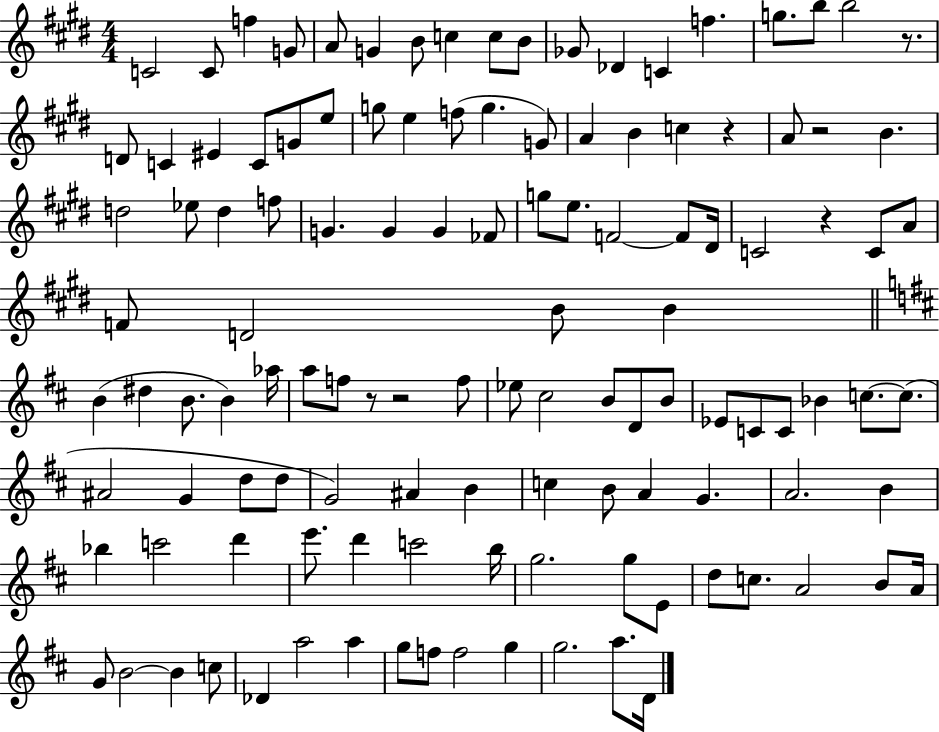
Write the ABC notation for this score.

X:1
T:
M:4/4
L:1/8
K:E
=C4 =C =f2 =G | A =G2 B =c2 =c B | _G _D2 =C2 =f3 | =g3/2 b b4 z3/2 |
=D =C2 ^E2 =C =G =e | =g e2 (=f =g3 =G) | A2 B2 =c2 z2 | A z4 B3 |
=d4 _e =d2 =f | =G3 =G2 =G2 _F | =g e3/2 =F4- =F D/2 | =C4 z2 =C A |
=F =D4 B B2 ||
K:D
(B2 ^d2 B3/2 B2) _a/2 | a =f z z4 =f | _e c4 B D B | _E =C =C _B2 =c3/2- (=c3/2 |
^A4 G2 d d | G4) ^A2 B2 | =c2 B A2 G3 | A6 B2 |
_b2 =c'4 d'2 | e'3/2 d'2 =c'4 b/2 | g6 g E | d =c3/2 A4 B A/2 |
G B4- B2 =c | _D2 a4 a2 | g =f =f4 g2 | g6 a3/2 D/2 |]